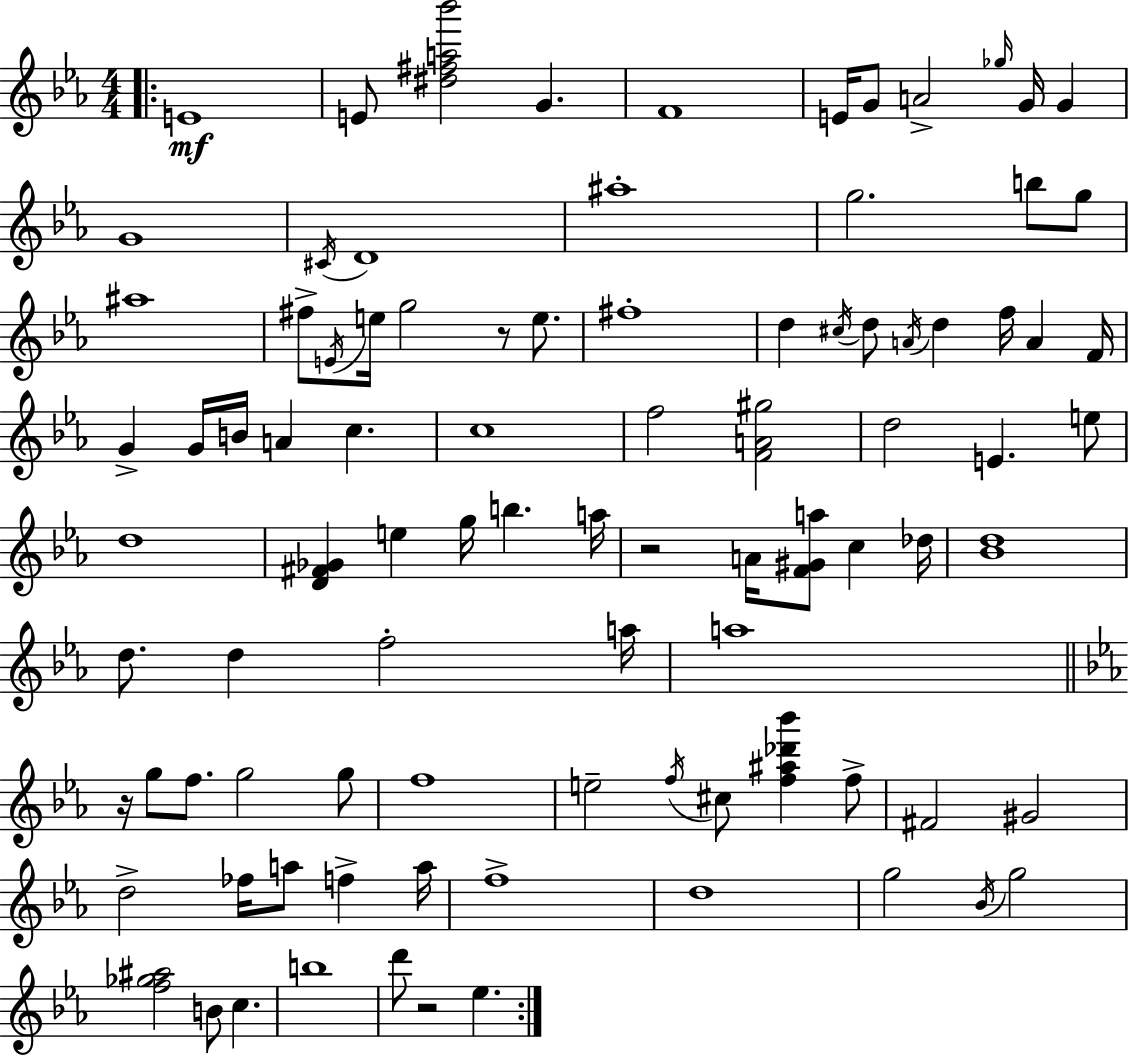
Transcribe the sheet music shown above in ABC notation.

X:1
T:
M:4/4
L:1/8
K:Cm
|: !mf!=E8 | =E [^d^f=ab']4 G3 | F8 | =E/2 G !accent!=A4 {_g/2} =G/2 =G2 |
G8 | {/^C/2} D8 | .^a8 | g6 =b g |
^a8 | !accent!^f {/=E/2} =e/2 g4 z =e3/2 | .^f8 | d2 {/^c/2} d {/=A/2} d2 f/2 =A2 F/2 |
!accent!G2 G/2 =B/2 =A2 c3 | c8 | f4 [F=A^g]4 | d4 =E3 =e |
d8 | [D^F_G]2 =e2 =g/2 =b3 =a/2 | z4 =A/2 [F^G=a] c2 _d/2 | [Bd]8 |
d3/2 d2 .f4 =a/2 | =a8 ||
K:Eb
z/2 g f3/2 g4 g | f8 | !tenuto!=e4 {/f/2} ^c [f^a_d'b']2 !accent!f | ^F4 ^G4 |
!accent!d4 _f/2 =a !accent!=f2 =a/2 | !accent!f8 | d8 | g4 {/B/2} g4 |
[f_g^a]4 =B c3 | =b8 | d' z4 e3 :|